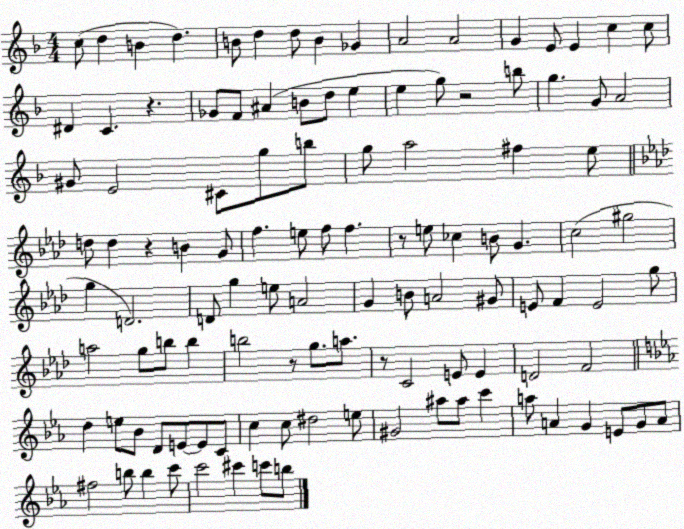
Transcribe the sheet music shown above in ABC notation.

X:1
T:
M:4/4
L:1/8
K:F
(c d2 =B2 d3) | =B d2 d =B2 _G2 | A4 A4 | G2 E E2 c2 c |
^D2 C3 z3 | _G F (^A2 =B d e2 | e2 g) z4 =b | g3 G A4 |
^G E4 ^C =g =b | g a4 ^f2 e ||
K:Ab
=d =d2 z2 =B2 G | f3 =e f f3 | z =e _c2 =B G3 | (c4 ^g4 |
g2 =D6) | =D g2 =e =A4 | G2 =B =A4 ^G | =E F2 =E4 g |
=a4 g =b =b2 | =b4 z g3/2 =a3/2 | z C4 =E =E2 | =D4 F4 ||
K:Eb
d2 =e B D =E- =E C | c2 c ^d4 =e | ^G4 ^a ^a c'2 | =a =A2 G2 =E G =A |
^f4 =b =b2 c' | c'4 ^c'2 =c' =b |]